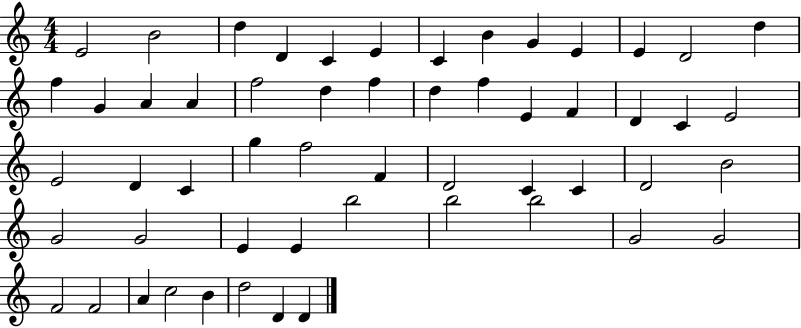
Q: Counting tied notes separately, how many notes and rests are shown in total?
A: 55